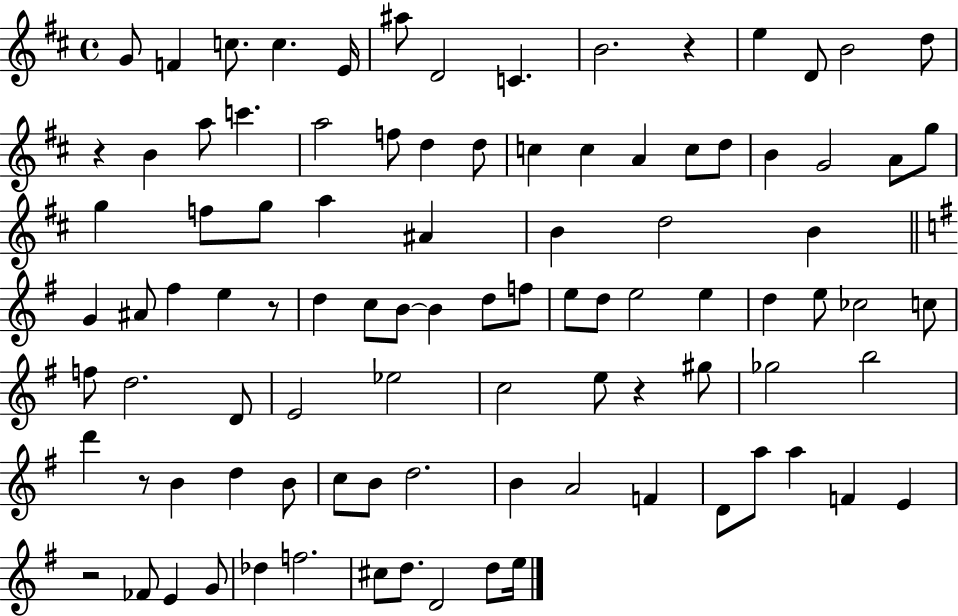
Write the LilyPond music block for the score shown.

{
  \clef treble
  \time 4/4
  \defaultTimeSignature
  \key d \major
  g'8 f'4 c''8. c''4. e'16 | ais''8 d'2 c'4. | b'2. r4 | e''4 d'8 b'2 d''8 | \break r4 b'4 a''8 c'''4. | a''2 f''8 d''4 d''8 | c''4 c''4 a'4 c''8 d''8 | b'4 g'2 a'8 g''8 | \break g''4 f''8 g''8 a''4 ais'4 | b'4 d''2 b'4 | \bar "||" \break \key g \major g'4 ais'8 fis''4 e''4 r8 | d''4 c''8 b'8~ b'4 d''8 f''8 | e''8 d''8 e''2 e''4 | d''4 e''8 ces''2 c''8 | \break f''8 d''2. d'8 | e'2 ees''2 | c''2 e''8 r4 gis''8 | ges''2 b''2 | \break d'''4 r8 b'4 d''4 b'8 | c''8 b'8 d''2. | b'4 a'2 f'4 | d'8 a''8 a''4 f'4 e'4 | \break r2 fes'8 e'4 g'8 | des''4 f''2. | cis''8 d''8. d'2 d''8 e''16 | \bar "|."
}